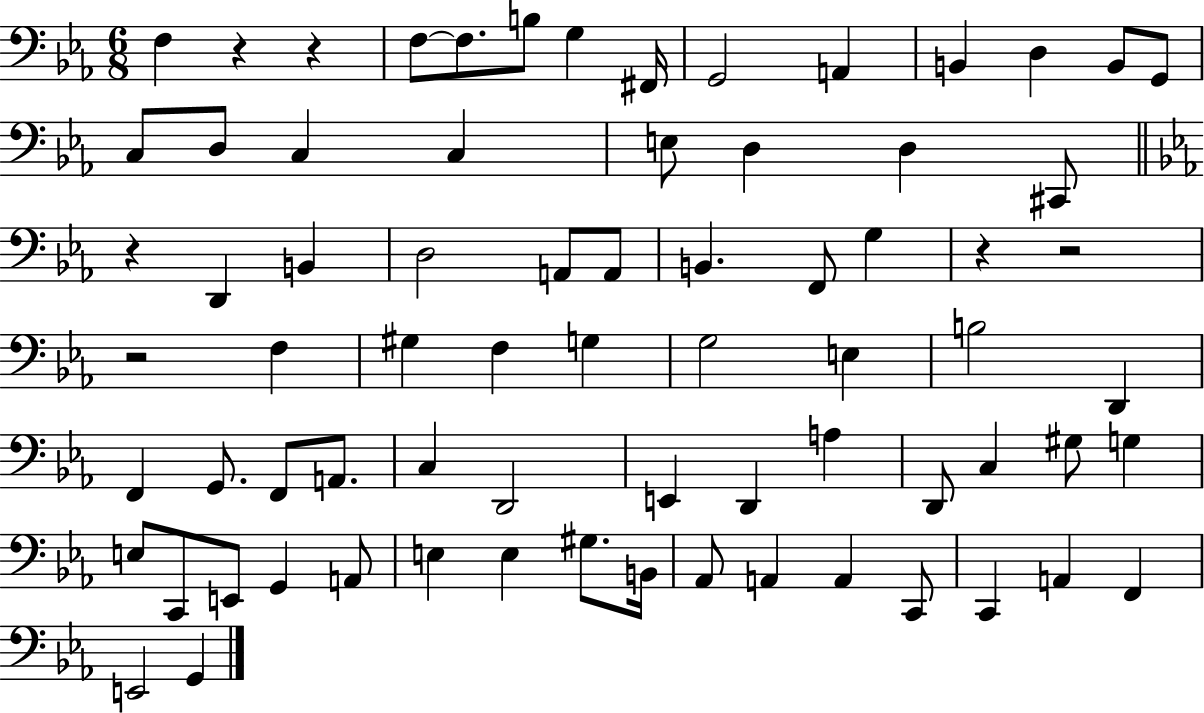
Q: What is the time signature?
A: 6/8